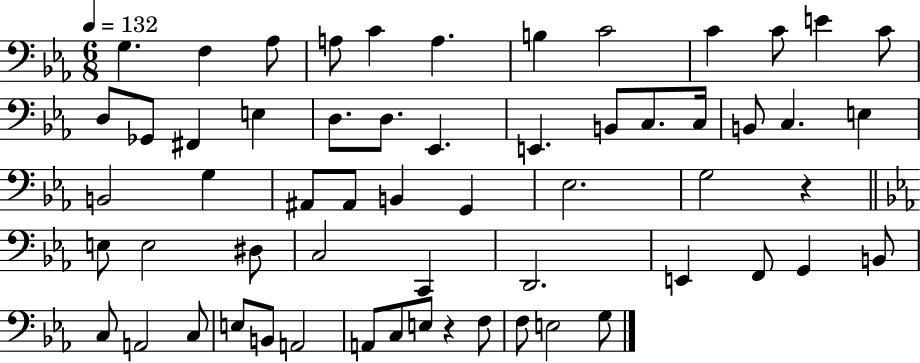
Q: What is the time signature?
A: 6/8